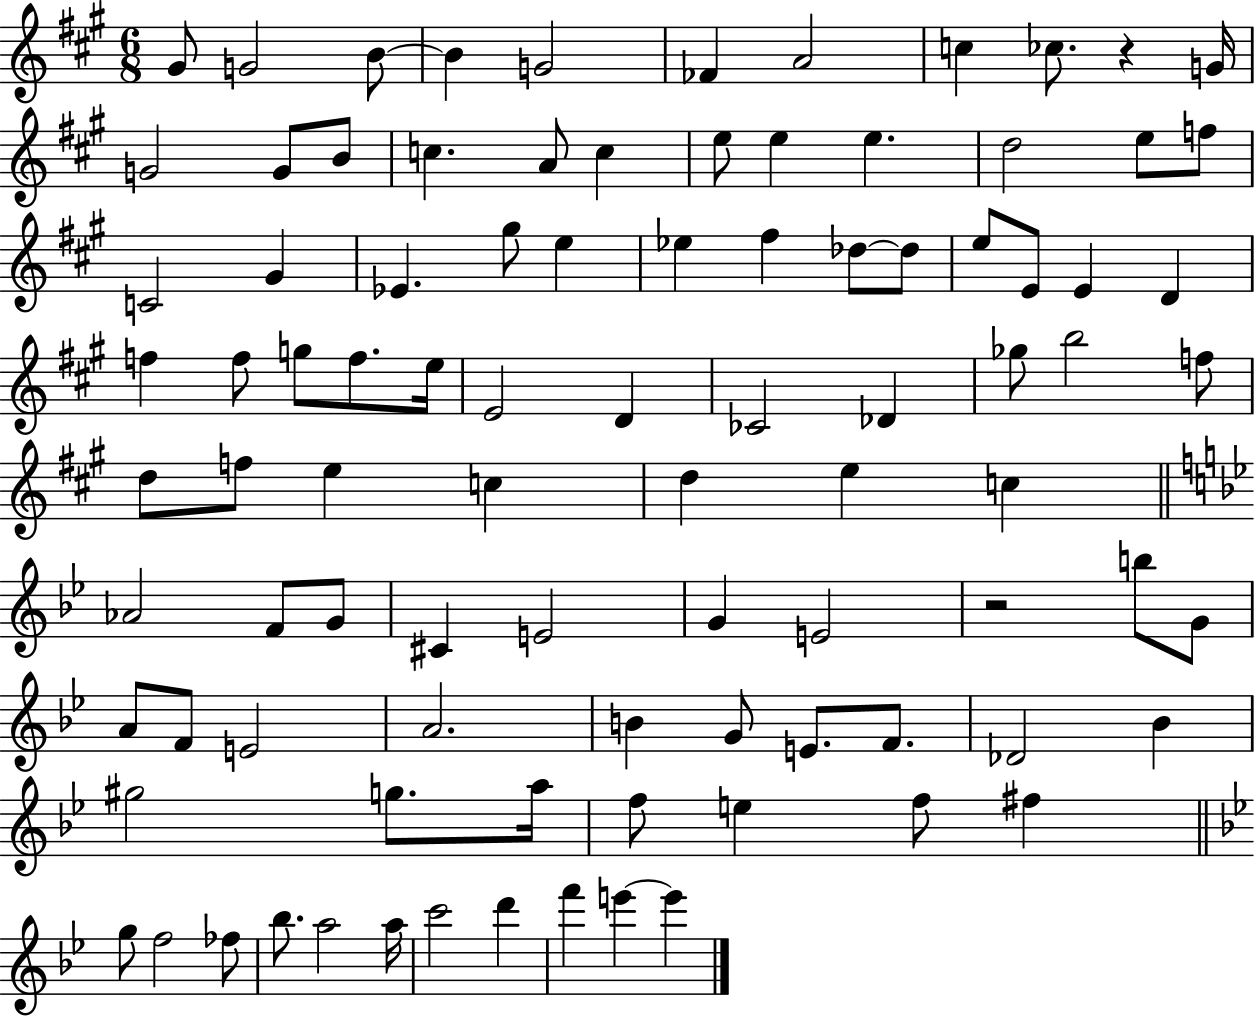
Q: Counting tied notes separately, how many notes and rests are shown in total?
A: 93